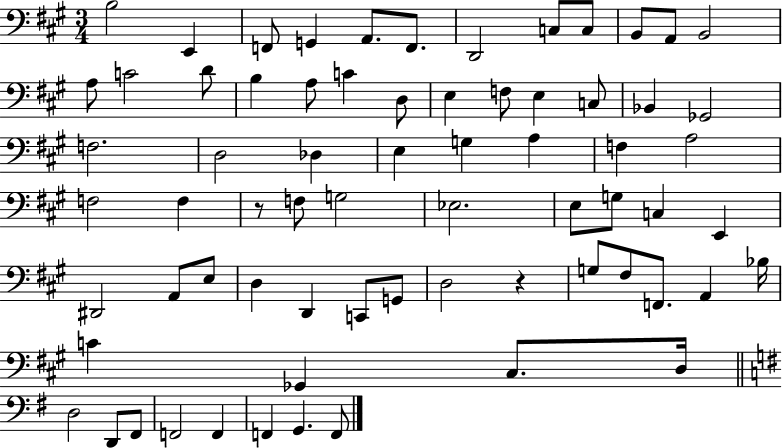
X:1
T:
M:3/4
L:1/8
K:A clef=bass
B,4 E,,2 | =F,, =G,,2 A,,3/2 =F,,3/2 | D,,4 =C, =C, | B,, A,, B,,4 |
A, =C4 D | B,2 A, =C2 D, | E,2 =F, E,2 =C, | _B,,2 _G,,4 |
=F,6 | D,4 _D,2 | E,2 =G,2 A,2 | =F,2 A,4 |
=F,4 =F,2 | z =F, =G,4 | _E,6 | E, =G, =C,2 E,,2 |
^D,,4 A,, E, | D,2 D,,2 =C,, =G,, | D,4 z2 | =G, F, =F,,3/2 A,,2 _B,/2 |
=C2 _G,,2 ^C,3/2 D,/2 ||
K:G clef=bass
D,4 D,, F,, | =F,,4 =F,,2 | =F,,2 G,,3 =F,, |]